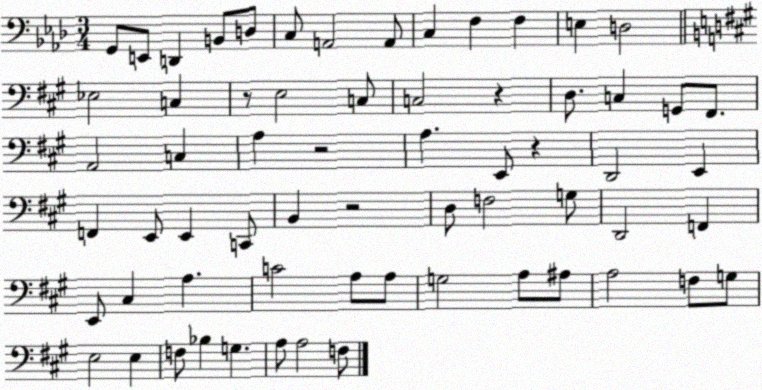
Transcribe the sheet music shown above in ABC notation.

X:1
T:
M:3/4
L:1/8
K:Ab clef=bass
G,, =E,, =D,,2 =B,, =D, | C, =A,,4 =A,, | C,2 F,2 F,2 | =E,2 =D,4 ||
K:A clef=bass
_E,4 =C,2 | z E,4 =C, | =C,4 z2 | D,3/2 =C,2 =G,, F,,3/2 |
A,,4 =C,2 | A,2 z4 | A,3 E,, z2 | D,,4 E,,2 |
=F,,2 E,, E,,2 =C,, | B,,2 z4 | D, =F,4 =G, | D,,4 =F,,2 |
E,, C,2 A,3 | =C4 A, A, | =G,4 A, ^A, | A,4 =F, =G, |
E,4 E,2 | =F, _B,2 =G,3 | A, A,4 =F, |]